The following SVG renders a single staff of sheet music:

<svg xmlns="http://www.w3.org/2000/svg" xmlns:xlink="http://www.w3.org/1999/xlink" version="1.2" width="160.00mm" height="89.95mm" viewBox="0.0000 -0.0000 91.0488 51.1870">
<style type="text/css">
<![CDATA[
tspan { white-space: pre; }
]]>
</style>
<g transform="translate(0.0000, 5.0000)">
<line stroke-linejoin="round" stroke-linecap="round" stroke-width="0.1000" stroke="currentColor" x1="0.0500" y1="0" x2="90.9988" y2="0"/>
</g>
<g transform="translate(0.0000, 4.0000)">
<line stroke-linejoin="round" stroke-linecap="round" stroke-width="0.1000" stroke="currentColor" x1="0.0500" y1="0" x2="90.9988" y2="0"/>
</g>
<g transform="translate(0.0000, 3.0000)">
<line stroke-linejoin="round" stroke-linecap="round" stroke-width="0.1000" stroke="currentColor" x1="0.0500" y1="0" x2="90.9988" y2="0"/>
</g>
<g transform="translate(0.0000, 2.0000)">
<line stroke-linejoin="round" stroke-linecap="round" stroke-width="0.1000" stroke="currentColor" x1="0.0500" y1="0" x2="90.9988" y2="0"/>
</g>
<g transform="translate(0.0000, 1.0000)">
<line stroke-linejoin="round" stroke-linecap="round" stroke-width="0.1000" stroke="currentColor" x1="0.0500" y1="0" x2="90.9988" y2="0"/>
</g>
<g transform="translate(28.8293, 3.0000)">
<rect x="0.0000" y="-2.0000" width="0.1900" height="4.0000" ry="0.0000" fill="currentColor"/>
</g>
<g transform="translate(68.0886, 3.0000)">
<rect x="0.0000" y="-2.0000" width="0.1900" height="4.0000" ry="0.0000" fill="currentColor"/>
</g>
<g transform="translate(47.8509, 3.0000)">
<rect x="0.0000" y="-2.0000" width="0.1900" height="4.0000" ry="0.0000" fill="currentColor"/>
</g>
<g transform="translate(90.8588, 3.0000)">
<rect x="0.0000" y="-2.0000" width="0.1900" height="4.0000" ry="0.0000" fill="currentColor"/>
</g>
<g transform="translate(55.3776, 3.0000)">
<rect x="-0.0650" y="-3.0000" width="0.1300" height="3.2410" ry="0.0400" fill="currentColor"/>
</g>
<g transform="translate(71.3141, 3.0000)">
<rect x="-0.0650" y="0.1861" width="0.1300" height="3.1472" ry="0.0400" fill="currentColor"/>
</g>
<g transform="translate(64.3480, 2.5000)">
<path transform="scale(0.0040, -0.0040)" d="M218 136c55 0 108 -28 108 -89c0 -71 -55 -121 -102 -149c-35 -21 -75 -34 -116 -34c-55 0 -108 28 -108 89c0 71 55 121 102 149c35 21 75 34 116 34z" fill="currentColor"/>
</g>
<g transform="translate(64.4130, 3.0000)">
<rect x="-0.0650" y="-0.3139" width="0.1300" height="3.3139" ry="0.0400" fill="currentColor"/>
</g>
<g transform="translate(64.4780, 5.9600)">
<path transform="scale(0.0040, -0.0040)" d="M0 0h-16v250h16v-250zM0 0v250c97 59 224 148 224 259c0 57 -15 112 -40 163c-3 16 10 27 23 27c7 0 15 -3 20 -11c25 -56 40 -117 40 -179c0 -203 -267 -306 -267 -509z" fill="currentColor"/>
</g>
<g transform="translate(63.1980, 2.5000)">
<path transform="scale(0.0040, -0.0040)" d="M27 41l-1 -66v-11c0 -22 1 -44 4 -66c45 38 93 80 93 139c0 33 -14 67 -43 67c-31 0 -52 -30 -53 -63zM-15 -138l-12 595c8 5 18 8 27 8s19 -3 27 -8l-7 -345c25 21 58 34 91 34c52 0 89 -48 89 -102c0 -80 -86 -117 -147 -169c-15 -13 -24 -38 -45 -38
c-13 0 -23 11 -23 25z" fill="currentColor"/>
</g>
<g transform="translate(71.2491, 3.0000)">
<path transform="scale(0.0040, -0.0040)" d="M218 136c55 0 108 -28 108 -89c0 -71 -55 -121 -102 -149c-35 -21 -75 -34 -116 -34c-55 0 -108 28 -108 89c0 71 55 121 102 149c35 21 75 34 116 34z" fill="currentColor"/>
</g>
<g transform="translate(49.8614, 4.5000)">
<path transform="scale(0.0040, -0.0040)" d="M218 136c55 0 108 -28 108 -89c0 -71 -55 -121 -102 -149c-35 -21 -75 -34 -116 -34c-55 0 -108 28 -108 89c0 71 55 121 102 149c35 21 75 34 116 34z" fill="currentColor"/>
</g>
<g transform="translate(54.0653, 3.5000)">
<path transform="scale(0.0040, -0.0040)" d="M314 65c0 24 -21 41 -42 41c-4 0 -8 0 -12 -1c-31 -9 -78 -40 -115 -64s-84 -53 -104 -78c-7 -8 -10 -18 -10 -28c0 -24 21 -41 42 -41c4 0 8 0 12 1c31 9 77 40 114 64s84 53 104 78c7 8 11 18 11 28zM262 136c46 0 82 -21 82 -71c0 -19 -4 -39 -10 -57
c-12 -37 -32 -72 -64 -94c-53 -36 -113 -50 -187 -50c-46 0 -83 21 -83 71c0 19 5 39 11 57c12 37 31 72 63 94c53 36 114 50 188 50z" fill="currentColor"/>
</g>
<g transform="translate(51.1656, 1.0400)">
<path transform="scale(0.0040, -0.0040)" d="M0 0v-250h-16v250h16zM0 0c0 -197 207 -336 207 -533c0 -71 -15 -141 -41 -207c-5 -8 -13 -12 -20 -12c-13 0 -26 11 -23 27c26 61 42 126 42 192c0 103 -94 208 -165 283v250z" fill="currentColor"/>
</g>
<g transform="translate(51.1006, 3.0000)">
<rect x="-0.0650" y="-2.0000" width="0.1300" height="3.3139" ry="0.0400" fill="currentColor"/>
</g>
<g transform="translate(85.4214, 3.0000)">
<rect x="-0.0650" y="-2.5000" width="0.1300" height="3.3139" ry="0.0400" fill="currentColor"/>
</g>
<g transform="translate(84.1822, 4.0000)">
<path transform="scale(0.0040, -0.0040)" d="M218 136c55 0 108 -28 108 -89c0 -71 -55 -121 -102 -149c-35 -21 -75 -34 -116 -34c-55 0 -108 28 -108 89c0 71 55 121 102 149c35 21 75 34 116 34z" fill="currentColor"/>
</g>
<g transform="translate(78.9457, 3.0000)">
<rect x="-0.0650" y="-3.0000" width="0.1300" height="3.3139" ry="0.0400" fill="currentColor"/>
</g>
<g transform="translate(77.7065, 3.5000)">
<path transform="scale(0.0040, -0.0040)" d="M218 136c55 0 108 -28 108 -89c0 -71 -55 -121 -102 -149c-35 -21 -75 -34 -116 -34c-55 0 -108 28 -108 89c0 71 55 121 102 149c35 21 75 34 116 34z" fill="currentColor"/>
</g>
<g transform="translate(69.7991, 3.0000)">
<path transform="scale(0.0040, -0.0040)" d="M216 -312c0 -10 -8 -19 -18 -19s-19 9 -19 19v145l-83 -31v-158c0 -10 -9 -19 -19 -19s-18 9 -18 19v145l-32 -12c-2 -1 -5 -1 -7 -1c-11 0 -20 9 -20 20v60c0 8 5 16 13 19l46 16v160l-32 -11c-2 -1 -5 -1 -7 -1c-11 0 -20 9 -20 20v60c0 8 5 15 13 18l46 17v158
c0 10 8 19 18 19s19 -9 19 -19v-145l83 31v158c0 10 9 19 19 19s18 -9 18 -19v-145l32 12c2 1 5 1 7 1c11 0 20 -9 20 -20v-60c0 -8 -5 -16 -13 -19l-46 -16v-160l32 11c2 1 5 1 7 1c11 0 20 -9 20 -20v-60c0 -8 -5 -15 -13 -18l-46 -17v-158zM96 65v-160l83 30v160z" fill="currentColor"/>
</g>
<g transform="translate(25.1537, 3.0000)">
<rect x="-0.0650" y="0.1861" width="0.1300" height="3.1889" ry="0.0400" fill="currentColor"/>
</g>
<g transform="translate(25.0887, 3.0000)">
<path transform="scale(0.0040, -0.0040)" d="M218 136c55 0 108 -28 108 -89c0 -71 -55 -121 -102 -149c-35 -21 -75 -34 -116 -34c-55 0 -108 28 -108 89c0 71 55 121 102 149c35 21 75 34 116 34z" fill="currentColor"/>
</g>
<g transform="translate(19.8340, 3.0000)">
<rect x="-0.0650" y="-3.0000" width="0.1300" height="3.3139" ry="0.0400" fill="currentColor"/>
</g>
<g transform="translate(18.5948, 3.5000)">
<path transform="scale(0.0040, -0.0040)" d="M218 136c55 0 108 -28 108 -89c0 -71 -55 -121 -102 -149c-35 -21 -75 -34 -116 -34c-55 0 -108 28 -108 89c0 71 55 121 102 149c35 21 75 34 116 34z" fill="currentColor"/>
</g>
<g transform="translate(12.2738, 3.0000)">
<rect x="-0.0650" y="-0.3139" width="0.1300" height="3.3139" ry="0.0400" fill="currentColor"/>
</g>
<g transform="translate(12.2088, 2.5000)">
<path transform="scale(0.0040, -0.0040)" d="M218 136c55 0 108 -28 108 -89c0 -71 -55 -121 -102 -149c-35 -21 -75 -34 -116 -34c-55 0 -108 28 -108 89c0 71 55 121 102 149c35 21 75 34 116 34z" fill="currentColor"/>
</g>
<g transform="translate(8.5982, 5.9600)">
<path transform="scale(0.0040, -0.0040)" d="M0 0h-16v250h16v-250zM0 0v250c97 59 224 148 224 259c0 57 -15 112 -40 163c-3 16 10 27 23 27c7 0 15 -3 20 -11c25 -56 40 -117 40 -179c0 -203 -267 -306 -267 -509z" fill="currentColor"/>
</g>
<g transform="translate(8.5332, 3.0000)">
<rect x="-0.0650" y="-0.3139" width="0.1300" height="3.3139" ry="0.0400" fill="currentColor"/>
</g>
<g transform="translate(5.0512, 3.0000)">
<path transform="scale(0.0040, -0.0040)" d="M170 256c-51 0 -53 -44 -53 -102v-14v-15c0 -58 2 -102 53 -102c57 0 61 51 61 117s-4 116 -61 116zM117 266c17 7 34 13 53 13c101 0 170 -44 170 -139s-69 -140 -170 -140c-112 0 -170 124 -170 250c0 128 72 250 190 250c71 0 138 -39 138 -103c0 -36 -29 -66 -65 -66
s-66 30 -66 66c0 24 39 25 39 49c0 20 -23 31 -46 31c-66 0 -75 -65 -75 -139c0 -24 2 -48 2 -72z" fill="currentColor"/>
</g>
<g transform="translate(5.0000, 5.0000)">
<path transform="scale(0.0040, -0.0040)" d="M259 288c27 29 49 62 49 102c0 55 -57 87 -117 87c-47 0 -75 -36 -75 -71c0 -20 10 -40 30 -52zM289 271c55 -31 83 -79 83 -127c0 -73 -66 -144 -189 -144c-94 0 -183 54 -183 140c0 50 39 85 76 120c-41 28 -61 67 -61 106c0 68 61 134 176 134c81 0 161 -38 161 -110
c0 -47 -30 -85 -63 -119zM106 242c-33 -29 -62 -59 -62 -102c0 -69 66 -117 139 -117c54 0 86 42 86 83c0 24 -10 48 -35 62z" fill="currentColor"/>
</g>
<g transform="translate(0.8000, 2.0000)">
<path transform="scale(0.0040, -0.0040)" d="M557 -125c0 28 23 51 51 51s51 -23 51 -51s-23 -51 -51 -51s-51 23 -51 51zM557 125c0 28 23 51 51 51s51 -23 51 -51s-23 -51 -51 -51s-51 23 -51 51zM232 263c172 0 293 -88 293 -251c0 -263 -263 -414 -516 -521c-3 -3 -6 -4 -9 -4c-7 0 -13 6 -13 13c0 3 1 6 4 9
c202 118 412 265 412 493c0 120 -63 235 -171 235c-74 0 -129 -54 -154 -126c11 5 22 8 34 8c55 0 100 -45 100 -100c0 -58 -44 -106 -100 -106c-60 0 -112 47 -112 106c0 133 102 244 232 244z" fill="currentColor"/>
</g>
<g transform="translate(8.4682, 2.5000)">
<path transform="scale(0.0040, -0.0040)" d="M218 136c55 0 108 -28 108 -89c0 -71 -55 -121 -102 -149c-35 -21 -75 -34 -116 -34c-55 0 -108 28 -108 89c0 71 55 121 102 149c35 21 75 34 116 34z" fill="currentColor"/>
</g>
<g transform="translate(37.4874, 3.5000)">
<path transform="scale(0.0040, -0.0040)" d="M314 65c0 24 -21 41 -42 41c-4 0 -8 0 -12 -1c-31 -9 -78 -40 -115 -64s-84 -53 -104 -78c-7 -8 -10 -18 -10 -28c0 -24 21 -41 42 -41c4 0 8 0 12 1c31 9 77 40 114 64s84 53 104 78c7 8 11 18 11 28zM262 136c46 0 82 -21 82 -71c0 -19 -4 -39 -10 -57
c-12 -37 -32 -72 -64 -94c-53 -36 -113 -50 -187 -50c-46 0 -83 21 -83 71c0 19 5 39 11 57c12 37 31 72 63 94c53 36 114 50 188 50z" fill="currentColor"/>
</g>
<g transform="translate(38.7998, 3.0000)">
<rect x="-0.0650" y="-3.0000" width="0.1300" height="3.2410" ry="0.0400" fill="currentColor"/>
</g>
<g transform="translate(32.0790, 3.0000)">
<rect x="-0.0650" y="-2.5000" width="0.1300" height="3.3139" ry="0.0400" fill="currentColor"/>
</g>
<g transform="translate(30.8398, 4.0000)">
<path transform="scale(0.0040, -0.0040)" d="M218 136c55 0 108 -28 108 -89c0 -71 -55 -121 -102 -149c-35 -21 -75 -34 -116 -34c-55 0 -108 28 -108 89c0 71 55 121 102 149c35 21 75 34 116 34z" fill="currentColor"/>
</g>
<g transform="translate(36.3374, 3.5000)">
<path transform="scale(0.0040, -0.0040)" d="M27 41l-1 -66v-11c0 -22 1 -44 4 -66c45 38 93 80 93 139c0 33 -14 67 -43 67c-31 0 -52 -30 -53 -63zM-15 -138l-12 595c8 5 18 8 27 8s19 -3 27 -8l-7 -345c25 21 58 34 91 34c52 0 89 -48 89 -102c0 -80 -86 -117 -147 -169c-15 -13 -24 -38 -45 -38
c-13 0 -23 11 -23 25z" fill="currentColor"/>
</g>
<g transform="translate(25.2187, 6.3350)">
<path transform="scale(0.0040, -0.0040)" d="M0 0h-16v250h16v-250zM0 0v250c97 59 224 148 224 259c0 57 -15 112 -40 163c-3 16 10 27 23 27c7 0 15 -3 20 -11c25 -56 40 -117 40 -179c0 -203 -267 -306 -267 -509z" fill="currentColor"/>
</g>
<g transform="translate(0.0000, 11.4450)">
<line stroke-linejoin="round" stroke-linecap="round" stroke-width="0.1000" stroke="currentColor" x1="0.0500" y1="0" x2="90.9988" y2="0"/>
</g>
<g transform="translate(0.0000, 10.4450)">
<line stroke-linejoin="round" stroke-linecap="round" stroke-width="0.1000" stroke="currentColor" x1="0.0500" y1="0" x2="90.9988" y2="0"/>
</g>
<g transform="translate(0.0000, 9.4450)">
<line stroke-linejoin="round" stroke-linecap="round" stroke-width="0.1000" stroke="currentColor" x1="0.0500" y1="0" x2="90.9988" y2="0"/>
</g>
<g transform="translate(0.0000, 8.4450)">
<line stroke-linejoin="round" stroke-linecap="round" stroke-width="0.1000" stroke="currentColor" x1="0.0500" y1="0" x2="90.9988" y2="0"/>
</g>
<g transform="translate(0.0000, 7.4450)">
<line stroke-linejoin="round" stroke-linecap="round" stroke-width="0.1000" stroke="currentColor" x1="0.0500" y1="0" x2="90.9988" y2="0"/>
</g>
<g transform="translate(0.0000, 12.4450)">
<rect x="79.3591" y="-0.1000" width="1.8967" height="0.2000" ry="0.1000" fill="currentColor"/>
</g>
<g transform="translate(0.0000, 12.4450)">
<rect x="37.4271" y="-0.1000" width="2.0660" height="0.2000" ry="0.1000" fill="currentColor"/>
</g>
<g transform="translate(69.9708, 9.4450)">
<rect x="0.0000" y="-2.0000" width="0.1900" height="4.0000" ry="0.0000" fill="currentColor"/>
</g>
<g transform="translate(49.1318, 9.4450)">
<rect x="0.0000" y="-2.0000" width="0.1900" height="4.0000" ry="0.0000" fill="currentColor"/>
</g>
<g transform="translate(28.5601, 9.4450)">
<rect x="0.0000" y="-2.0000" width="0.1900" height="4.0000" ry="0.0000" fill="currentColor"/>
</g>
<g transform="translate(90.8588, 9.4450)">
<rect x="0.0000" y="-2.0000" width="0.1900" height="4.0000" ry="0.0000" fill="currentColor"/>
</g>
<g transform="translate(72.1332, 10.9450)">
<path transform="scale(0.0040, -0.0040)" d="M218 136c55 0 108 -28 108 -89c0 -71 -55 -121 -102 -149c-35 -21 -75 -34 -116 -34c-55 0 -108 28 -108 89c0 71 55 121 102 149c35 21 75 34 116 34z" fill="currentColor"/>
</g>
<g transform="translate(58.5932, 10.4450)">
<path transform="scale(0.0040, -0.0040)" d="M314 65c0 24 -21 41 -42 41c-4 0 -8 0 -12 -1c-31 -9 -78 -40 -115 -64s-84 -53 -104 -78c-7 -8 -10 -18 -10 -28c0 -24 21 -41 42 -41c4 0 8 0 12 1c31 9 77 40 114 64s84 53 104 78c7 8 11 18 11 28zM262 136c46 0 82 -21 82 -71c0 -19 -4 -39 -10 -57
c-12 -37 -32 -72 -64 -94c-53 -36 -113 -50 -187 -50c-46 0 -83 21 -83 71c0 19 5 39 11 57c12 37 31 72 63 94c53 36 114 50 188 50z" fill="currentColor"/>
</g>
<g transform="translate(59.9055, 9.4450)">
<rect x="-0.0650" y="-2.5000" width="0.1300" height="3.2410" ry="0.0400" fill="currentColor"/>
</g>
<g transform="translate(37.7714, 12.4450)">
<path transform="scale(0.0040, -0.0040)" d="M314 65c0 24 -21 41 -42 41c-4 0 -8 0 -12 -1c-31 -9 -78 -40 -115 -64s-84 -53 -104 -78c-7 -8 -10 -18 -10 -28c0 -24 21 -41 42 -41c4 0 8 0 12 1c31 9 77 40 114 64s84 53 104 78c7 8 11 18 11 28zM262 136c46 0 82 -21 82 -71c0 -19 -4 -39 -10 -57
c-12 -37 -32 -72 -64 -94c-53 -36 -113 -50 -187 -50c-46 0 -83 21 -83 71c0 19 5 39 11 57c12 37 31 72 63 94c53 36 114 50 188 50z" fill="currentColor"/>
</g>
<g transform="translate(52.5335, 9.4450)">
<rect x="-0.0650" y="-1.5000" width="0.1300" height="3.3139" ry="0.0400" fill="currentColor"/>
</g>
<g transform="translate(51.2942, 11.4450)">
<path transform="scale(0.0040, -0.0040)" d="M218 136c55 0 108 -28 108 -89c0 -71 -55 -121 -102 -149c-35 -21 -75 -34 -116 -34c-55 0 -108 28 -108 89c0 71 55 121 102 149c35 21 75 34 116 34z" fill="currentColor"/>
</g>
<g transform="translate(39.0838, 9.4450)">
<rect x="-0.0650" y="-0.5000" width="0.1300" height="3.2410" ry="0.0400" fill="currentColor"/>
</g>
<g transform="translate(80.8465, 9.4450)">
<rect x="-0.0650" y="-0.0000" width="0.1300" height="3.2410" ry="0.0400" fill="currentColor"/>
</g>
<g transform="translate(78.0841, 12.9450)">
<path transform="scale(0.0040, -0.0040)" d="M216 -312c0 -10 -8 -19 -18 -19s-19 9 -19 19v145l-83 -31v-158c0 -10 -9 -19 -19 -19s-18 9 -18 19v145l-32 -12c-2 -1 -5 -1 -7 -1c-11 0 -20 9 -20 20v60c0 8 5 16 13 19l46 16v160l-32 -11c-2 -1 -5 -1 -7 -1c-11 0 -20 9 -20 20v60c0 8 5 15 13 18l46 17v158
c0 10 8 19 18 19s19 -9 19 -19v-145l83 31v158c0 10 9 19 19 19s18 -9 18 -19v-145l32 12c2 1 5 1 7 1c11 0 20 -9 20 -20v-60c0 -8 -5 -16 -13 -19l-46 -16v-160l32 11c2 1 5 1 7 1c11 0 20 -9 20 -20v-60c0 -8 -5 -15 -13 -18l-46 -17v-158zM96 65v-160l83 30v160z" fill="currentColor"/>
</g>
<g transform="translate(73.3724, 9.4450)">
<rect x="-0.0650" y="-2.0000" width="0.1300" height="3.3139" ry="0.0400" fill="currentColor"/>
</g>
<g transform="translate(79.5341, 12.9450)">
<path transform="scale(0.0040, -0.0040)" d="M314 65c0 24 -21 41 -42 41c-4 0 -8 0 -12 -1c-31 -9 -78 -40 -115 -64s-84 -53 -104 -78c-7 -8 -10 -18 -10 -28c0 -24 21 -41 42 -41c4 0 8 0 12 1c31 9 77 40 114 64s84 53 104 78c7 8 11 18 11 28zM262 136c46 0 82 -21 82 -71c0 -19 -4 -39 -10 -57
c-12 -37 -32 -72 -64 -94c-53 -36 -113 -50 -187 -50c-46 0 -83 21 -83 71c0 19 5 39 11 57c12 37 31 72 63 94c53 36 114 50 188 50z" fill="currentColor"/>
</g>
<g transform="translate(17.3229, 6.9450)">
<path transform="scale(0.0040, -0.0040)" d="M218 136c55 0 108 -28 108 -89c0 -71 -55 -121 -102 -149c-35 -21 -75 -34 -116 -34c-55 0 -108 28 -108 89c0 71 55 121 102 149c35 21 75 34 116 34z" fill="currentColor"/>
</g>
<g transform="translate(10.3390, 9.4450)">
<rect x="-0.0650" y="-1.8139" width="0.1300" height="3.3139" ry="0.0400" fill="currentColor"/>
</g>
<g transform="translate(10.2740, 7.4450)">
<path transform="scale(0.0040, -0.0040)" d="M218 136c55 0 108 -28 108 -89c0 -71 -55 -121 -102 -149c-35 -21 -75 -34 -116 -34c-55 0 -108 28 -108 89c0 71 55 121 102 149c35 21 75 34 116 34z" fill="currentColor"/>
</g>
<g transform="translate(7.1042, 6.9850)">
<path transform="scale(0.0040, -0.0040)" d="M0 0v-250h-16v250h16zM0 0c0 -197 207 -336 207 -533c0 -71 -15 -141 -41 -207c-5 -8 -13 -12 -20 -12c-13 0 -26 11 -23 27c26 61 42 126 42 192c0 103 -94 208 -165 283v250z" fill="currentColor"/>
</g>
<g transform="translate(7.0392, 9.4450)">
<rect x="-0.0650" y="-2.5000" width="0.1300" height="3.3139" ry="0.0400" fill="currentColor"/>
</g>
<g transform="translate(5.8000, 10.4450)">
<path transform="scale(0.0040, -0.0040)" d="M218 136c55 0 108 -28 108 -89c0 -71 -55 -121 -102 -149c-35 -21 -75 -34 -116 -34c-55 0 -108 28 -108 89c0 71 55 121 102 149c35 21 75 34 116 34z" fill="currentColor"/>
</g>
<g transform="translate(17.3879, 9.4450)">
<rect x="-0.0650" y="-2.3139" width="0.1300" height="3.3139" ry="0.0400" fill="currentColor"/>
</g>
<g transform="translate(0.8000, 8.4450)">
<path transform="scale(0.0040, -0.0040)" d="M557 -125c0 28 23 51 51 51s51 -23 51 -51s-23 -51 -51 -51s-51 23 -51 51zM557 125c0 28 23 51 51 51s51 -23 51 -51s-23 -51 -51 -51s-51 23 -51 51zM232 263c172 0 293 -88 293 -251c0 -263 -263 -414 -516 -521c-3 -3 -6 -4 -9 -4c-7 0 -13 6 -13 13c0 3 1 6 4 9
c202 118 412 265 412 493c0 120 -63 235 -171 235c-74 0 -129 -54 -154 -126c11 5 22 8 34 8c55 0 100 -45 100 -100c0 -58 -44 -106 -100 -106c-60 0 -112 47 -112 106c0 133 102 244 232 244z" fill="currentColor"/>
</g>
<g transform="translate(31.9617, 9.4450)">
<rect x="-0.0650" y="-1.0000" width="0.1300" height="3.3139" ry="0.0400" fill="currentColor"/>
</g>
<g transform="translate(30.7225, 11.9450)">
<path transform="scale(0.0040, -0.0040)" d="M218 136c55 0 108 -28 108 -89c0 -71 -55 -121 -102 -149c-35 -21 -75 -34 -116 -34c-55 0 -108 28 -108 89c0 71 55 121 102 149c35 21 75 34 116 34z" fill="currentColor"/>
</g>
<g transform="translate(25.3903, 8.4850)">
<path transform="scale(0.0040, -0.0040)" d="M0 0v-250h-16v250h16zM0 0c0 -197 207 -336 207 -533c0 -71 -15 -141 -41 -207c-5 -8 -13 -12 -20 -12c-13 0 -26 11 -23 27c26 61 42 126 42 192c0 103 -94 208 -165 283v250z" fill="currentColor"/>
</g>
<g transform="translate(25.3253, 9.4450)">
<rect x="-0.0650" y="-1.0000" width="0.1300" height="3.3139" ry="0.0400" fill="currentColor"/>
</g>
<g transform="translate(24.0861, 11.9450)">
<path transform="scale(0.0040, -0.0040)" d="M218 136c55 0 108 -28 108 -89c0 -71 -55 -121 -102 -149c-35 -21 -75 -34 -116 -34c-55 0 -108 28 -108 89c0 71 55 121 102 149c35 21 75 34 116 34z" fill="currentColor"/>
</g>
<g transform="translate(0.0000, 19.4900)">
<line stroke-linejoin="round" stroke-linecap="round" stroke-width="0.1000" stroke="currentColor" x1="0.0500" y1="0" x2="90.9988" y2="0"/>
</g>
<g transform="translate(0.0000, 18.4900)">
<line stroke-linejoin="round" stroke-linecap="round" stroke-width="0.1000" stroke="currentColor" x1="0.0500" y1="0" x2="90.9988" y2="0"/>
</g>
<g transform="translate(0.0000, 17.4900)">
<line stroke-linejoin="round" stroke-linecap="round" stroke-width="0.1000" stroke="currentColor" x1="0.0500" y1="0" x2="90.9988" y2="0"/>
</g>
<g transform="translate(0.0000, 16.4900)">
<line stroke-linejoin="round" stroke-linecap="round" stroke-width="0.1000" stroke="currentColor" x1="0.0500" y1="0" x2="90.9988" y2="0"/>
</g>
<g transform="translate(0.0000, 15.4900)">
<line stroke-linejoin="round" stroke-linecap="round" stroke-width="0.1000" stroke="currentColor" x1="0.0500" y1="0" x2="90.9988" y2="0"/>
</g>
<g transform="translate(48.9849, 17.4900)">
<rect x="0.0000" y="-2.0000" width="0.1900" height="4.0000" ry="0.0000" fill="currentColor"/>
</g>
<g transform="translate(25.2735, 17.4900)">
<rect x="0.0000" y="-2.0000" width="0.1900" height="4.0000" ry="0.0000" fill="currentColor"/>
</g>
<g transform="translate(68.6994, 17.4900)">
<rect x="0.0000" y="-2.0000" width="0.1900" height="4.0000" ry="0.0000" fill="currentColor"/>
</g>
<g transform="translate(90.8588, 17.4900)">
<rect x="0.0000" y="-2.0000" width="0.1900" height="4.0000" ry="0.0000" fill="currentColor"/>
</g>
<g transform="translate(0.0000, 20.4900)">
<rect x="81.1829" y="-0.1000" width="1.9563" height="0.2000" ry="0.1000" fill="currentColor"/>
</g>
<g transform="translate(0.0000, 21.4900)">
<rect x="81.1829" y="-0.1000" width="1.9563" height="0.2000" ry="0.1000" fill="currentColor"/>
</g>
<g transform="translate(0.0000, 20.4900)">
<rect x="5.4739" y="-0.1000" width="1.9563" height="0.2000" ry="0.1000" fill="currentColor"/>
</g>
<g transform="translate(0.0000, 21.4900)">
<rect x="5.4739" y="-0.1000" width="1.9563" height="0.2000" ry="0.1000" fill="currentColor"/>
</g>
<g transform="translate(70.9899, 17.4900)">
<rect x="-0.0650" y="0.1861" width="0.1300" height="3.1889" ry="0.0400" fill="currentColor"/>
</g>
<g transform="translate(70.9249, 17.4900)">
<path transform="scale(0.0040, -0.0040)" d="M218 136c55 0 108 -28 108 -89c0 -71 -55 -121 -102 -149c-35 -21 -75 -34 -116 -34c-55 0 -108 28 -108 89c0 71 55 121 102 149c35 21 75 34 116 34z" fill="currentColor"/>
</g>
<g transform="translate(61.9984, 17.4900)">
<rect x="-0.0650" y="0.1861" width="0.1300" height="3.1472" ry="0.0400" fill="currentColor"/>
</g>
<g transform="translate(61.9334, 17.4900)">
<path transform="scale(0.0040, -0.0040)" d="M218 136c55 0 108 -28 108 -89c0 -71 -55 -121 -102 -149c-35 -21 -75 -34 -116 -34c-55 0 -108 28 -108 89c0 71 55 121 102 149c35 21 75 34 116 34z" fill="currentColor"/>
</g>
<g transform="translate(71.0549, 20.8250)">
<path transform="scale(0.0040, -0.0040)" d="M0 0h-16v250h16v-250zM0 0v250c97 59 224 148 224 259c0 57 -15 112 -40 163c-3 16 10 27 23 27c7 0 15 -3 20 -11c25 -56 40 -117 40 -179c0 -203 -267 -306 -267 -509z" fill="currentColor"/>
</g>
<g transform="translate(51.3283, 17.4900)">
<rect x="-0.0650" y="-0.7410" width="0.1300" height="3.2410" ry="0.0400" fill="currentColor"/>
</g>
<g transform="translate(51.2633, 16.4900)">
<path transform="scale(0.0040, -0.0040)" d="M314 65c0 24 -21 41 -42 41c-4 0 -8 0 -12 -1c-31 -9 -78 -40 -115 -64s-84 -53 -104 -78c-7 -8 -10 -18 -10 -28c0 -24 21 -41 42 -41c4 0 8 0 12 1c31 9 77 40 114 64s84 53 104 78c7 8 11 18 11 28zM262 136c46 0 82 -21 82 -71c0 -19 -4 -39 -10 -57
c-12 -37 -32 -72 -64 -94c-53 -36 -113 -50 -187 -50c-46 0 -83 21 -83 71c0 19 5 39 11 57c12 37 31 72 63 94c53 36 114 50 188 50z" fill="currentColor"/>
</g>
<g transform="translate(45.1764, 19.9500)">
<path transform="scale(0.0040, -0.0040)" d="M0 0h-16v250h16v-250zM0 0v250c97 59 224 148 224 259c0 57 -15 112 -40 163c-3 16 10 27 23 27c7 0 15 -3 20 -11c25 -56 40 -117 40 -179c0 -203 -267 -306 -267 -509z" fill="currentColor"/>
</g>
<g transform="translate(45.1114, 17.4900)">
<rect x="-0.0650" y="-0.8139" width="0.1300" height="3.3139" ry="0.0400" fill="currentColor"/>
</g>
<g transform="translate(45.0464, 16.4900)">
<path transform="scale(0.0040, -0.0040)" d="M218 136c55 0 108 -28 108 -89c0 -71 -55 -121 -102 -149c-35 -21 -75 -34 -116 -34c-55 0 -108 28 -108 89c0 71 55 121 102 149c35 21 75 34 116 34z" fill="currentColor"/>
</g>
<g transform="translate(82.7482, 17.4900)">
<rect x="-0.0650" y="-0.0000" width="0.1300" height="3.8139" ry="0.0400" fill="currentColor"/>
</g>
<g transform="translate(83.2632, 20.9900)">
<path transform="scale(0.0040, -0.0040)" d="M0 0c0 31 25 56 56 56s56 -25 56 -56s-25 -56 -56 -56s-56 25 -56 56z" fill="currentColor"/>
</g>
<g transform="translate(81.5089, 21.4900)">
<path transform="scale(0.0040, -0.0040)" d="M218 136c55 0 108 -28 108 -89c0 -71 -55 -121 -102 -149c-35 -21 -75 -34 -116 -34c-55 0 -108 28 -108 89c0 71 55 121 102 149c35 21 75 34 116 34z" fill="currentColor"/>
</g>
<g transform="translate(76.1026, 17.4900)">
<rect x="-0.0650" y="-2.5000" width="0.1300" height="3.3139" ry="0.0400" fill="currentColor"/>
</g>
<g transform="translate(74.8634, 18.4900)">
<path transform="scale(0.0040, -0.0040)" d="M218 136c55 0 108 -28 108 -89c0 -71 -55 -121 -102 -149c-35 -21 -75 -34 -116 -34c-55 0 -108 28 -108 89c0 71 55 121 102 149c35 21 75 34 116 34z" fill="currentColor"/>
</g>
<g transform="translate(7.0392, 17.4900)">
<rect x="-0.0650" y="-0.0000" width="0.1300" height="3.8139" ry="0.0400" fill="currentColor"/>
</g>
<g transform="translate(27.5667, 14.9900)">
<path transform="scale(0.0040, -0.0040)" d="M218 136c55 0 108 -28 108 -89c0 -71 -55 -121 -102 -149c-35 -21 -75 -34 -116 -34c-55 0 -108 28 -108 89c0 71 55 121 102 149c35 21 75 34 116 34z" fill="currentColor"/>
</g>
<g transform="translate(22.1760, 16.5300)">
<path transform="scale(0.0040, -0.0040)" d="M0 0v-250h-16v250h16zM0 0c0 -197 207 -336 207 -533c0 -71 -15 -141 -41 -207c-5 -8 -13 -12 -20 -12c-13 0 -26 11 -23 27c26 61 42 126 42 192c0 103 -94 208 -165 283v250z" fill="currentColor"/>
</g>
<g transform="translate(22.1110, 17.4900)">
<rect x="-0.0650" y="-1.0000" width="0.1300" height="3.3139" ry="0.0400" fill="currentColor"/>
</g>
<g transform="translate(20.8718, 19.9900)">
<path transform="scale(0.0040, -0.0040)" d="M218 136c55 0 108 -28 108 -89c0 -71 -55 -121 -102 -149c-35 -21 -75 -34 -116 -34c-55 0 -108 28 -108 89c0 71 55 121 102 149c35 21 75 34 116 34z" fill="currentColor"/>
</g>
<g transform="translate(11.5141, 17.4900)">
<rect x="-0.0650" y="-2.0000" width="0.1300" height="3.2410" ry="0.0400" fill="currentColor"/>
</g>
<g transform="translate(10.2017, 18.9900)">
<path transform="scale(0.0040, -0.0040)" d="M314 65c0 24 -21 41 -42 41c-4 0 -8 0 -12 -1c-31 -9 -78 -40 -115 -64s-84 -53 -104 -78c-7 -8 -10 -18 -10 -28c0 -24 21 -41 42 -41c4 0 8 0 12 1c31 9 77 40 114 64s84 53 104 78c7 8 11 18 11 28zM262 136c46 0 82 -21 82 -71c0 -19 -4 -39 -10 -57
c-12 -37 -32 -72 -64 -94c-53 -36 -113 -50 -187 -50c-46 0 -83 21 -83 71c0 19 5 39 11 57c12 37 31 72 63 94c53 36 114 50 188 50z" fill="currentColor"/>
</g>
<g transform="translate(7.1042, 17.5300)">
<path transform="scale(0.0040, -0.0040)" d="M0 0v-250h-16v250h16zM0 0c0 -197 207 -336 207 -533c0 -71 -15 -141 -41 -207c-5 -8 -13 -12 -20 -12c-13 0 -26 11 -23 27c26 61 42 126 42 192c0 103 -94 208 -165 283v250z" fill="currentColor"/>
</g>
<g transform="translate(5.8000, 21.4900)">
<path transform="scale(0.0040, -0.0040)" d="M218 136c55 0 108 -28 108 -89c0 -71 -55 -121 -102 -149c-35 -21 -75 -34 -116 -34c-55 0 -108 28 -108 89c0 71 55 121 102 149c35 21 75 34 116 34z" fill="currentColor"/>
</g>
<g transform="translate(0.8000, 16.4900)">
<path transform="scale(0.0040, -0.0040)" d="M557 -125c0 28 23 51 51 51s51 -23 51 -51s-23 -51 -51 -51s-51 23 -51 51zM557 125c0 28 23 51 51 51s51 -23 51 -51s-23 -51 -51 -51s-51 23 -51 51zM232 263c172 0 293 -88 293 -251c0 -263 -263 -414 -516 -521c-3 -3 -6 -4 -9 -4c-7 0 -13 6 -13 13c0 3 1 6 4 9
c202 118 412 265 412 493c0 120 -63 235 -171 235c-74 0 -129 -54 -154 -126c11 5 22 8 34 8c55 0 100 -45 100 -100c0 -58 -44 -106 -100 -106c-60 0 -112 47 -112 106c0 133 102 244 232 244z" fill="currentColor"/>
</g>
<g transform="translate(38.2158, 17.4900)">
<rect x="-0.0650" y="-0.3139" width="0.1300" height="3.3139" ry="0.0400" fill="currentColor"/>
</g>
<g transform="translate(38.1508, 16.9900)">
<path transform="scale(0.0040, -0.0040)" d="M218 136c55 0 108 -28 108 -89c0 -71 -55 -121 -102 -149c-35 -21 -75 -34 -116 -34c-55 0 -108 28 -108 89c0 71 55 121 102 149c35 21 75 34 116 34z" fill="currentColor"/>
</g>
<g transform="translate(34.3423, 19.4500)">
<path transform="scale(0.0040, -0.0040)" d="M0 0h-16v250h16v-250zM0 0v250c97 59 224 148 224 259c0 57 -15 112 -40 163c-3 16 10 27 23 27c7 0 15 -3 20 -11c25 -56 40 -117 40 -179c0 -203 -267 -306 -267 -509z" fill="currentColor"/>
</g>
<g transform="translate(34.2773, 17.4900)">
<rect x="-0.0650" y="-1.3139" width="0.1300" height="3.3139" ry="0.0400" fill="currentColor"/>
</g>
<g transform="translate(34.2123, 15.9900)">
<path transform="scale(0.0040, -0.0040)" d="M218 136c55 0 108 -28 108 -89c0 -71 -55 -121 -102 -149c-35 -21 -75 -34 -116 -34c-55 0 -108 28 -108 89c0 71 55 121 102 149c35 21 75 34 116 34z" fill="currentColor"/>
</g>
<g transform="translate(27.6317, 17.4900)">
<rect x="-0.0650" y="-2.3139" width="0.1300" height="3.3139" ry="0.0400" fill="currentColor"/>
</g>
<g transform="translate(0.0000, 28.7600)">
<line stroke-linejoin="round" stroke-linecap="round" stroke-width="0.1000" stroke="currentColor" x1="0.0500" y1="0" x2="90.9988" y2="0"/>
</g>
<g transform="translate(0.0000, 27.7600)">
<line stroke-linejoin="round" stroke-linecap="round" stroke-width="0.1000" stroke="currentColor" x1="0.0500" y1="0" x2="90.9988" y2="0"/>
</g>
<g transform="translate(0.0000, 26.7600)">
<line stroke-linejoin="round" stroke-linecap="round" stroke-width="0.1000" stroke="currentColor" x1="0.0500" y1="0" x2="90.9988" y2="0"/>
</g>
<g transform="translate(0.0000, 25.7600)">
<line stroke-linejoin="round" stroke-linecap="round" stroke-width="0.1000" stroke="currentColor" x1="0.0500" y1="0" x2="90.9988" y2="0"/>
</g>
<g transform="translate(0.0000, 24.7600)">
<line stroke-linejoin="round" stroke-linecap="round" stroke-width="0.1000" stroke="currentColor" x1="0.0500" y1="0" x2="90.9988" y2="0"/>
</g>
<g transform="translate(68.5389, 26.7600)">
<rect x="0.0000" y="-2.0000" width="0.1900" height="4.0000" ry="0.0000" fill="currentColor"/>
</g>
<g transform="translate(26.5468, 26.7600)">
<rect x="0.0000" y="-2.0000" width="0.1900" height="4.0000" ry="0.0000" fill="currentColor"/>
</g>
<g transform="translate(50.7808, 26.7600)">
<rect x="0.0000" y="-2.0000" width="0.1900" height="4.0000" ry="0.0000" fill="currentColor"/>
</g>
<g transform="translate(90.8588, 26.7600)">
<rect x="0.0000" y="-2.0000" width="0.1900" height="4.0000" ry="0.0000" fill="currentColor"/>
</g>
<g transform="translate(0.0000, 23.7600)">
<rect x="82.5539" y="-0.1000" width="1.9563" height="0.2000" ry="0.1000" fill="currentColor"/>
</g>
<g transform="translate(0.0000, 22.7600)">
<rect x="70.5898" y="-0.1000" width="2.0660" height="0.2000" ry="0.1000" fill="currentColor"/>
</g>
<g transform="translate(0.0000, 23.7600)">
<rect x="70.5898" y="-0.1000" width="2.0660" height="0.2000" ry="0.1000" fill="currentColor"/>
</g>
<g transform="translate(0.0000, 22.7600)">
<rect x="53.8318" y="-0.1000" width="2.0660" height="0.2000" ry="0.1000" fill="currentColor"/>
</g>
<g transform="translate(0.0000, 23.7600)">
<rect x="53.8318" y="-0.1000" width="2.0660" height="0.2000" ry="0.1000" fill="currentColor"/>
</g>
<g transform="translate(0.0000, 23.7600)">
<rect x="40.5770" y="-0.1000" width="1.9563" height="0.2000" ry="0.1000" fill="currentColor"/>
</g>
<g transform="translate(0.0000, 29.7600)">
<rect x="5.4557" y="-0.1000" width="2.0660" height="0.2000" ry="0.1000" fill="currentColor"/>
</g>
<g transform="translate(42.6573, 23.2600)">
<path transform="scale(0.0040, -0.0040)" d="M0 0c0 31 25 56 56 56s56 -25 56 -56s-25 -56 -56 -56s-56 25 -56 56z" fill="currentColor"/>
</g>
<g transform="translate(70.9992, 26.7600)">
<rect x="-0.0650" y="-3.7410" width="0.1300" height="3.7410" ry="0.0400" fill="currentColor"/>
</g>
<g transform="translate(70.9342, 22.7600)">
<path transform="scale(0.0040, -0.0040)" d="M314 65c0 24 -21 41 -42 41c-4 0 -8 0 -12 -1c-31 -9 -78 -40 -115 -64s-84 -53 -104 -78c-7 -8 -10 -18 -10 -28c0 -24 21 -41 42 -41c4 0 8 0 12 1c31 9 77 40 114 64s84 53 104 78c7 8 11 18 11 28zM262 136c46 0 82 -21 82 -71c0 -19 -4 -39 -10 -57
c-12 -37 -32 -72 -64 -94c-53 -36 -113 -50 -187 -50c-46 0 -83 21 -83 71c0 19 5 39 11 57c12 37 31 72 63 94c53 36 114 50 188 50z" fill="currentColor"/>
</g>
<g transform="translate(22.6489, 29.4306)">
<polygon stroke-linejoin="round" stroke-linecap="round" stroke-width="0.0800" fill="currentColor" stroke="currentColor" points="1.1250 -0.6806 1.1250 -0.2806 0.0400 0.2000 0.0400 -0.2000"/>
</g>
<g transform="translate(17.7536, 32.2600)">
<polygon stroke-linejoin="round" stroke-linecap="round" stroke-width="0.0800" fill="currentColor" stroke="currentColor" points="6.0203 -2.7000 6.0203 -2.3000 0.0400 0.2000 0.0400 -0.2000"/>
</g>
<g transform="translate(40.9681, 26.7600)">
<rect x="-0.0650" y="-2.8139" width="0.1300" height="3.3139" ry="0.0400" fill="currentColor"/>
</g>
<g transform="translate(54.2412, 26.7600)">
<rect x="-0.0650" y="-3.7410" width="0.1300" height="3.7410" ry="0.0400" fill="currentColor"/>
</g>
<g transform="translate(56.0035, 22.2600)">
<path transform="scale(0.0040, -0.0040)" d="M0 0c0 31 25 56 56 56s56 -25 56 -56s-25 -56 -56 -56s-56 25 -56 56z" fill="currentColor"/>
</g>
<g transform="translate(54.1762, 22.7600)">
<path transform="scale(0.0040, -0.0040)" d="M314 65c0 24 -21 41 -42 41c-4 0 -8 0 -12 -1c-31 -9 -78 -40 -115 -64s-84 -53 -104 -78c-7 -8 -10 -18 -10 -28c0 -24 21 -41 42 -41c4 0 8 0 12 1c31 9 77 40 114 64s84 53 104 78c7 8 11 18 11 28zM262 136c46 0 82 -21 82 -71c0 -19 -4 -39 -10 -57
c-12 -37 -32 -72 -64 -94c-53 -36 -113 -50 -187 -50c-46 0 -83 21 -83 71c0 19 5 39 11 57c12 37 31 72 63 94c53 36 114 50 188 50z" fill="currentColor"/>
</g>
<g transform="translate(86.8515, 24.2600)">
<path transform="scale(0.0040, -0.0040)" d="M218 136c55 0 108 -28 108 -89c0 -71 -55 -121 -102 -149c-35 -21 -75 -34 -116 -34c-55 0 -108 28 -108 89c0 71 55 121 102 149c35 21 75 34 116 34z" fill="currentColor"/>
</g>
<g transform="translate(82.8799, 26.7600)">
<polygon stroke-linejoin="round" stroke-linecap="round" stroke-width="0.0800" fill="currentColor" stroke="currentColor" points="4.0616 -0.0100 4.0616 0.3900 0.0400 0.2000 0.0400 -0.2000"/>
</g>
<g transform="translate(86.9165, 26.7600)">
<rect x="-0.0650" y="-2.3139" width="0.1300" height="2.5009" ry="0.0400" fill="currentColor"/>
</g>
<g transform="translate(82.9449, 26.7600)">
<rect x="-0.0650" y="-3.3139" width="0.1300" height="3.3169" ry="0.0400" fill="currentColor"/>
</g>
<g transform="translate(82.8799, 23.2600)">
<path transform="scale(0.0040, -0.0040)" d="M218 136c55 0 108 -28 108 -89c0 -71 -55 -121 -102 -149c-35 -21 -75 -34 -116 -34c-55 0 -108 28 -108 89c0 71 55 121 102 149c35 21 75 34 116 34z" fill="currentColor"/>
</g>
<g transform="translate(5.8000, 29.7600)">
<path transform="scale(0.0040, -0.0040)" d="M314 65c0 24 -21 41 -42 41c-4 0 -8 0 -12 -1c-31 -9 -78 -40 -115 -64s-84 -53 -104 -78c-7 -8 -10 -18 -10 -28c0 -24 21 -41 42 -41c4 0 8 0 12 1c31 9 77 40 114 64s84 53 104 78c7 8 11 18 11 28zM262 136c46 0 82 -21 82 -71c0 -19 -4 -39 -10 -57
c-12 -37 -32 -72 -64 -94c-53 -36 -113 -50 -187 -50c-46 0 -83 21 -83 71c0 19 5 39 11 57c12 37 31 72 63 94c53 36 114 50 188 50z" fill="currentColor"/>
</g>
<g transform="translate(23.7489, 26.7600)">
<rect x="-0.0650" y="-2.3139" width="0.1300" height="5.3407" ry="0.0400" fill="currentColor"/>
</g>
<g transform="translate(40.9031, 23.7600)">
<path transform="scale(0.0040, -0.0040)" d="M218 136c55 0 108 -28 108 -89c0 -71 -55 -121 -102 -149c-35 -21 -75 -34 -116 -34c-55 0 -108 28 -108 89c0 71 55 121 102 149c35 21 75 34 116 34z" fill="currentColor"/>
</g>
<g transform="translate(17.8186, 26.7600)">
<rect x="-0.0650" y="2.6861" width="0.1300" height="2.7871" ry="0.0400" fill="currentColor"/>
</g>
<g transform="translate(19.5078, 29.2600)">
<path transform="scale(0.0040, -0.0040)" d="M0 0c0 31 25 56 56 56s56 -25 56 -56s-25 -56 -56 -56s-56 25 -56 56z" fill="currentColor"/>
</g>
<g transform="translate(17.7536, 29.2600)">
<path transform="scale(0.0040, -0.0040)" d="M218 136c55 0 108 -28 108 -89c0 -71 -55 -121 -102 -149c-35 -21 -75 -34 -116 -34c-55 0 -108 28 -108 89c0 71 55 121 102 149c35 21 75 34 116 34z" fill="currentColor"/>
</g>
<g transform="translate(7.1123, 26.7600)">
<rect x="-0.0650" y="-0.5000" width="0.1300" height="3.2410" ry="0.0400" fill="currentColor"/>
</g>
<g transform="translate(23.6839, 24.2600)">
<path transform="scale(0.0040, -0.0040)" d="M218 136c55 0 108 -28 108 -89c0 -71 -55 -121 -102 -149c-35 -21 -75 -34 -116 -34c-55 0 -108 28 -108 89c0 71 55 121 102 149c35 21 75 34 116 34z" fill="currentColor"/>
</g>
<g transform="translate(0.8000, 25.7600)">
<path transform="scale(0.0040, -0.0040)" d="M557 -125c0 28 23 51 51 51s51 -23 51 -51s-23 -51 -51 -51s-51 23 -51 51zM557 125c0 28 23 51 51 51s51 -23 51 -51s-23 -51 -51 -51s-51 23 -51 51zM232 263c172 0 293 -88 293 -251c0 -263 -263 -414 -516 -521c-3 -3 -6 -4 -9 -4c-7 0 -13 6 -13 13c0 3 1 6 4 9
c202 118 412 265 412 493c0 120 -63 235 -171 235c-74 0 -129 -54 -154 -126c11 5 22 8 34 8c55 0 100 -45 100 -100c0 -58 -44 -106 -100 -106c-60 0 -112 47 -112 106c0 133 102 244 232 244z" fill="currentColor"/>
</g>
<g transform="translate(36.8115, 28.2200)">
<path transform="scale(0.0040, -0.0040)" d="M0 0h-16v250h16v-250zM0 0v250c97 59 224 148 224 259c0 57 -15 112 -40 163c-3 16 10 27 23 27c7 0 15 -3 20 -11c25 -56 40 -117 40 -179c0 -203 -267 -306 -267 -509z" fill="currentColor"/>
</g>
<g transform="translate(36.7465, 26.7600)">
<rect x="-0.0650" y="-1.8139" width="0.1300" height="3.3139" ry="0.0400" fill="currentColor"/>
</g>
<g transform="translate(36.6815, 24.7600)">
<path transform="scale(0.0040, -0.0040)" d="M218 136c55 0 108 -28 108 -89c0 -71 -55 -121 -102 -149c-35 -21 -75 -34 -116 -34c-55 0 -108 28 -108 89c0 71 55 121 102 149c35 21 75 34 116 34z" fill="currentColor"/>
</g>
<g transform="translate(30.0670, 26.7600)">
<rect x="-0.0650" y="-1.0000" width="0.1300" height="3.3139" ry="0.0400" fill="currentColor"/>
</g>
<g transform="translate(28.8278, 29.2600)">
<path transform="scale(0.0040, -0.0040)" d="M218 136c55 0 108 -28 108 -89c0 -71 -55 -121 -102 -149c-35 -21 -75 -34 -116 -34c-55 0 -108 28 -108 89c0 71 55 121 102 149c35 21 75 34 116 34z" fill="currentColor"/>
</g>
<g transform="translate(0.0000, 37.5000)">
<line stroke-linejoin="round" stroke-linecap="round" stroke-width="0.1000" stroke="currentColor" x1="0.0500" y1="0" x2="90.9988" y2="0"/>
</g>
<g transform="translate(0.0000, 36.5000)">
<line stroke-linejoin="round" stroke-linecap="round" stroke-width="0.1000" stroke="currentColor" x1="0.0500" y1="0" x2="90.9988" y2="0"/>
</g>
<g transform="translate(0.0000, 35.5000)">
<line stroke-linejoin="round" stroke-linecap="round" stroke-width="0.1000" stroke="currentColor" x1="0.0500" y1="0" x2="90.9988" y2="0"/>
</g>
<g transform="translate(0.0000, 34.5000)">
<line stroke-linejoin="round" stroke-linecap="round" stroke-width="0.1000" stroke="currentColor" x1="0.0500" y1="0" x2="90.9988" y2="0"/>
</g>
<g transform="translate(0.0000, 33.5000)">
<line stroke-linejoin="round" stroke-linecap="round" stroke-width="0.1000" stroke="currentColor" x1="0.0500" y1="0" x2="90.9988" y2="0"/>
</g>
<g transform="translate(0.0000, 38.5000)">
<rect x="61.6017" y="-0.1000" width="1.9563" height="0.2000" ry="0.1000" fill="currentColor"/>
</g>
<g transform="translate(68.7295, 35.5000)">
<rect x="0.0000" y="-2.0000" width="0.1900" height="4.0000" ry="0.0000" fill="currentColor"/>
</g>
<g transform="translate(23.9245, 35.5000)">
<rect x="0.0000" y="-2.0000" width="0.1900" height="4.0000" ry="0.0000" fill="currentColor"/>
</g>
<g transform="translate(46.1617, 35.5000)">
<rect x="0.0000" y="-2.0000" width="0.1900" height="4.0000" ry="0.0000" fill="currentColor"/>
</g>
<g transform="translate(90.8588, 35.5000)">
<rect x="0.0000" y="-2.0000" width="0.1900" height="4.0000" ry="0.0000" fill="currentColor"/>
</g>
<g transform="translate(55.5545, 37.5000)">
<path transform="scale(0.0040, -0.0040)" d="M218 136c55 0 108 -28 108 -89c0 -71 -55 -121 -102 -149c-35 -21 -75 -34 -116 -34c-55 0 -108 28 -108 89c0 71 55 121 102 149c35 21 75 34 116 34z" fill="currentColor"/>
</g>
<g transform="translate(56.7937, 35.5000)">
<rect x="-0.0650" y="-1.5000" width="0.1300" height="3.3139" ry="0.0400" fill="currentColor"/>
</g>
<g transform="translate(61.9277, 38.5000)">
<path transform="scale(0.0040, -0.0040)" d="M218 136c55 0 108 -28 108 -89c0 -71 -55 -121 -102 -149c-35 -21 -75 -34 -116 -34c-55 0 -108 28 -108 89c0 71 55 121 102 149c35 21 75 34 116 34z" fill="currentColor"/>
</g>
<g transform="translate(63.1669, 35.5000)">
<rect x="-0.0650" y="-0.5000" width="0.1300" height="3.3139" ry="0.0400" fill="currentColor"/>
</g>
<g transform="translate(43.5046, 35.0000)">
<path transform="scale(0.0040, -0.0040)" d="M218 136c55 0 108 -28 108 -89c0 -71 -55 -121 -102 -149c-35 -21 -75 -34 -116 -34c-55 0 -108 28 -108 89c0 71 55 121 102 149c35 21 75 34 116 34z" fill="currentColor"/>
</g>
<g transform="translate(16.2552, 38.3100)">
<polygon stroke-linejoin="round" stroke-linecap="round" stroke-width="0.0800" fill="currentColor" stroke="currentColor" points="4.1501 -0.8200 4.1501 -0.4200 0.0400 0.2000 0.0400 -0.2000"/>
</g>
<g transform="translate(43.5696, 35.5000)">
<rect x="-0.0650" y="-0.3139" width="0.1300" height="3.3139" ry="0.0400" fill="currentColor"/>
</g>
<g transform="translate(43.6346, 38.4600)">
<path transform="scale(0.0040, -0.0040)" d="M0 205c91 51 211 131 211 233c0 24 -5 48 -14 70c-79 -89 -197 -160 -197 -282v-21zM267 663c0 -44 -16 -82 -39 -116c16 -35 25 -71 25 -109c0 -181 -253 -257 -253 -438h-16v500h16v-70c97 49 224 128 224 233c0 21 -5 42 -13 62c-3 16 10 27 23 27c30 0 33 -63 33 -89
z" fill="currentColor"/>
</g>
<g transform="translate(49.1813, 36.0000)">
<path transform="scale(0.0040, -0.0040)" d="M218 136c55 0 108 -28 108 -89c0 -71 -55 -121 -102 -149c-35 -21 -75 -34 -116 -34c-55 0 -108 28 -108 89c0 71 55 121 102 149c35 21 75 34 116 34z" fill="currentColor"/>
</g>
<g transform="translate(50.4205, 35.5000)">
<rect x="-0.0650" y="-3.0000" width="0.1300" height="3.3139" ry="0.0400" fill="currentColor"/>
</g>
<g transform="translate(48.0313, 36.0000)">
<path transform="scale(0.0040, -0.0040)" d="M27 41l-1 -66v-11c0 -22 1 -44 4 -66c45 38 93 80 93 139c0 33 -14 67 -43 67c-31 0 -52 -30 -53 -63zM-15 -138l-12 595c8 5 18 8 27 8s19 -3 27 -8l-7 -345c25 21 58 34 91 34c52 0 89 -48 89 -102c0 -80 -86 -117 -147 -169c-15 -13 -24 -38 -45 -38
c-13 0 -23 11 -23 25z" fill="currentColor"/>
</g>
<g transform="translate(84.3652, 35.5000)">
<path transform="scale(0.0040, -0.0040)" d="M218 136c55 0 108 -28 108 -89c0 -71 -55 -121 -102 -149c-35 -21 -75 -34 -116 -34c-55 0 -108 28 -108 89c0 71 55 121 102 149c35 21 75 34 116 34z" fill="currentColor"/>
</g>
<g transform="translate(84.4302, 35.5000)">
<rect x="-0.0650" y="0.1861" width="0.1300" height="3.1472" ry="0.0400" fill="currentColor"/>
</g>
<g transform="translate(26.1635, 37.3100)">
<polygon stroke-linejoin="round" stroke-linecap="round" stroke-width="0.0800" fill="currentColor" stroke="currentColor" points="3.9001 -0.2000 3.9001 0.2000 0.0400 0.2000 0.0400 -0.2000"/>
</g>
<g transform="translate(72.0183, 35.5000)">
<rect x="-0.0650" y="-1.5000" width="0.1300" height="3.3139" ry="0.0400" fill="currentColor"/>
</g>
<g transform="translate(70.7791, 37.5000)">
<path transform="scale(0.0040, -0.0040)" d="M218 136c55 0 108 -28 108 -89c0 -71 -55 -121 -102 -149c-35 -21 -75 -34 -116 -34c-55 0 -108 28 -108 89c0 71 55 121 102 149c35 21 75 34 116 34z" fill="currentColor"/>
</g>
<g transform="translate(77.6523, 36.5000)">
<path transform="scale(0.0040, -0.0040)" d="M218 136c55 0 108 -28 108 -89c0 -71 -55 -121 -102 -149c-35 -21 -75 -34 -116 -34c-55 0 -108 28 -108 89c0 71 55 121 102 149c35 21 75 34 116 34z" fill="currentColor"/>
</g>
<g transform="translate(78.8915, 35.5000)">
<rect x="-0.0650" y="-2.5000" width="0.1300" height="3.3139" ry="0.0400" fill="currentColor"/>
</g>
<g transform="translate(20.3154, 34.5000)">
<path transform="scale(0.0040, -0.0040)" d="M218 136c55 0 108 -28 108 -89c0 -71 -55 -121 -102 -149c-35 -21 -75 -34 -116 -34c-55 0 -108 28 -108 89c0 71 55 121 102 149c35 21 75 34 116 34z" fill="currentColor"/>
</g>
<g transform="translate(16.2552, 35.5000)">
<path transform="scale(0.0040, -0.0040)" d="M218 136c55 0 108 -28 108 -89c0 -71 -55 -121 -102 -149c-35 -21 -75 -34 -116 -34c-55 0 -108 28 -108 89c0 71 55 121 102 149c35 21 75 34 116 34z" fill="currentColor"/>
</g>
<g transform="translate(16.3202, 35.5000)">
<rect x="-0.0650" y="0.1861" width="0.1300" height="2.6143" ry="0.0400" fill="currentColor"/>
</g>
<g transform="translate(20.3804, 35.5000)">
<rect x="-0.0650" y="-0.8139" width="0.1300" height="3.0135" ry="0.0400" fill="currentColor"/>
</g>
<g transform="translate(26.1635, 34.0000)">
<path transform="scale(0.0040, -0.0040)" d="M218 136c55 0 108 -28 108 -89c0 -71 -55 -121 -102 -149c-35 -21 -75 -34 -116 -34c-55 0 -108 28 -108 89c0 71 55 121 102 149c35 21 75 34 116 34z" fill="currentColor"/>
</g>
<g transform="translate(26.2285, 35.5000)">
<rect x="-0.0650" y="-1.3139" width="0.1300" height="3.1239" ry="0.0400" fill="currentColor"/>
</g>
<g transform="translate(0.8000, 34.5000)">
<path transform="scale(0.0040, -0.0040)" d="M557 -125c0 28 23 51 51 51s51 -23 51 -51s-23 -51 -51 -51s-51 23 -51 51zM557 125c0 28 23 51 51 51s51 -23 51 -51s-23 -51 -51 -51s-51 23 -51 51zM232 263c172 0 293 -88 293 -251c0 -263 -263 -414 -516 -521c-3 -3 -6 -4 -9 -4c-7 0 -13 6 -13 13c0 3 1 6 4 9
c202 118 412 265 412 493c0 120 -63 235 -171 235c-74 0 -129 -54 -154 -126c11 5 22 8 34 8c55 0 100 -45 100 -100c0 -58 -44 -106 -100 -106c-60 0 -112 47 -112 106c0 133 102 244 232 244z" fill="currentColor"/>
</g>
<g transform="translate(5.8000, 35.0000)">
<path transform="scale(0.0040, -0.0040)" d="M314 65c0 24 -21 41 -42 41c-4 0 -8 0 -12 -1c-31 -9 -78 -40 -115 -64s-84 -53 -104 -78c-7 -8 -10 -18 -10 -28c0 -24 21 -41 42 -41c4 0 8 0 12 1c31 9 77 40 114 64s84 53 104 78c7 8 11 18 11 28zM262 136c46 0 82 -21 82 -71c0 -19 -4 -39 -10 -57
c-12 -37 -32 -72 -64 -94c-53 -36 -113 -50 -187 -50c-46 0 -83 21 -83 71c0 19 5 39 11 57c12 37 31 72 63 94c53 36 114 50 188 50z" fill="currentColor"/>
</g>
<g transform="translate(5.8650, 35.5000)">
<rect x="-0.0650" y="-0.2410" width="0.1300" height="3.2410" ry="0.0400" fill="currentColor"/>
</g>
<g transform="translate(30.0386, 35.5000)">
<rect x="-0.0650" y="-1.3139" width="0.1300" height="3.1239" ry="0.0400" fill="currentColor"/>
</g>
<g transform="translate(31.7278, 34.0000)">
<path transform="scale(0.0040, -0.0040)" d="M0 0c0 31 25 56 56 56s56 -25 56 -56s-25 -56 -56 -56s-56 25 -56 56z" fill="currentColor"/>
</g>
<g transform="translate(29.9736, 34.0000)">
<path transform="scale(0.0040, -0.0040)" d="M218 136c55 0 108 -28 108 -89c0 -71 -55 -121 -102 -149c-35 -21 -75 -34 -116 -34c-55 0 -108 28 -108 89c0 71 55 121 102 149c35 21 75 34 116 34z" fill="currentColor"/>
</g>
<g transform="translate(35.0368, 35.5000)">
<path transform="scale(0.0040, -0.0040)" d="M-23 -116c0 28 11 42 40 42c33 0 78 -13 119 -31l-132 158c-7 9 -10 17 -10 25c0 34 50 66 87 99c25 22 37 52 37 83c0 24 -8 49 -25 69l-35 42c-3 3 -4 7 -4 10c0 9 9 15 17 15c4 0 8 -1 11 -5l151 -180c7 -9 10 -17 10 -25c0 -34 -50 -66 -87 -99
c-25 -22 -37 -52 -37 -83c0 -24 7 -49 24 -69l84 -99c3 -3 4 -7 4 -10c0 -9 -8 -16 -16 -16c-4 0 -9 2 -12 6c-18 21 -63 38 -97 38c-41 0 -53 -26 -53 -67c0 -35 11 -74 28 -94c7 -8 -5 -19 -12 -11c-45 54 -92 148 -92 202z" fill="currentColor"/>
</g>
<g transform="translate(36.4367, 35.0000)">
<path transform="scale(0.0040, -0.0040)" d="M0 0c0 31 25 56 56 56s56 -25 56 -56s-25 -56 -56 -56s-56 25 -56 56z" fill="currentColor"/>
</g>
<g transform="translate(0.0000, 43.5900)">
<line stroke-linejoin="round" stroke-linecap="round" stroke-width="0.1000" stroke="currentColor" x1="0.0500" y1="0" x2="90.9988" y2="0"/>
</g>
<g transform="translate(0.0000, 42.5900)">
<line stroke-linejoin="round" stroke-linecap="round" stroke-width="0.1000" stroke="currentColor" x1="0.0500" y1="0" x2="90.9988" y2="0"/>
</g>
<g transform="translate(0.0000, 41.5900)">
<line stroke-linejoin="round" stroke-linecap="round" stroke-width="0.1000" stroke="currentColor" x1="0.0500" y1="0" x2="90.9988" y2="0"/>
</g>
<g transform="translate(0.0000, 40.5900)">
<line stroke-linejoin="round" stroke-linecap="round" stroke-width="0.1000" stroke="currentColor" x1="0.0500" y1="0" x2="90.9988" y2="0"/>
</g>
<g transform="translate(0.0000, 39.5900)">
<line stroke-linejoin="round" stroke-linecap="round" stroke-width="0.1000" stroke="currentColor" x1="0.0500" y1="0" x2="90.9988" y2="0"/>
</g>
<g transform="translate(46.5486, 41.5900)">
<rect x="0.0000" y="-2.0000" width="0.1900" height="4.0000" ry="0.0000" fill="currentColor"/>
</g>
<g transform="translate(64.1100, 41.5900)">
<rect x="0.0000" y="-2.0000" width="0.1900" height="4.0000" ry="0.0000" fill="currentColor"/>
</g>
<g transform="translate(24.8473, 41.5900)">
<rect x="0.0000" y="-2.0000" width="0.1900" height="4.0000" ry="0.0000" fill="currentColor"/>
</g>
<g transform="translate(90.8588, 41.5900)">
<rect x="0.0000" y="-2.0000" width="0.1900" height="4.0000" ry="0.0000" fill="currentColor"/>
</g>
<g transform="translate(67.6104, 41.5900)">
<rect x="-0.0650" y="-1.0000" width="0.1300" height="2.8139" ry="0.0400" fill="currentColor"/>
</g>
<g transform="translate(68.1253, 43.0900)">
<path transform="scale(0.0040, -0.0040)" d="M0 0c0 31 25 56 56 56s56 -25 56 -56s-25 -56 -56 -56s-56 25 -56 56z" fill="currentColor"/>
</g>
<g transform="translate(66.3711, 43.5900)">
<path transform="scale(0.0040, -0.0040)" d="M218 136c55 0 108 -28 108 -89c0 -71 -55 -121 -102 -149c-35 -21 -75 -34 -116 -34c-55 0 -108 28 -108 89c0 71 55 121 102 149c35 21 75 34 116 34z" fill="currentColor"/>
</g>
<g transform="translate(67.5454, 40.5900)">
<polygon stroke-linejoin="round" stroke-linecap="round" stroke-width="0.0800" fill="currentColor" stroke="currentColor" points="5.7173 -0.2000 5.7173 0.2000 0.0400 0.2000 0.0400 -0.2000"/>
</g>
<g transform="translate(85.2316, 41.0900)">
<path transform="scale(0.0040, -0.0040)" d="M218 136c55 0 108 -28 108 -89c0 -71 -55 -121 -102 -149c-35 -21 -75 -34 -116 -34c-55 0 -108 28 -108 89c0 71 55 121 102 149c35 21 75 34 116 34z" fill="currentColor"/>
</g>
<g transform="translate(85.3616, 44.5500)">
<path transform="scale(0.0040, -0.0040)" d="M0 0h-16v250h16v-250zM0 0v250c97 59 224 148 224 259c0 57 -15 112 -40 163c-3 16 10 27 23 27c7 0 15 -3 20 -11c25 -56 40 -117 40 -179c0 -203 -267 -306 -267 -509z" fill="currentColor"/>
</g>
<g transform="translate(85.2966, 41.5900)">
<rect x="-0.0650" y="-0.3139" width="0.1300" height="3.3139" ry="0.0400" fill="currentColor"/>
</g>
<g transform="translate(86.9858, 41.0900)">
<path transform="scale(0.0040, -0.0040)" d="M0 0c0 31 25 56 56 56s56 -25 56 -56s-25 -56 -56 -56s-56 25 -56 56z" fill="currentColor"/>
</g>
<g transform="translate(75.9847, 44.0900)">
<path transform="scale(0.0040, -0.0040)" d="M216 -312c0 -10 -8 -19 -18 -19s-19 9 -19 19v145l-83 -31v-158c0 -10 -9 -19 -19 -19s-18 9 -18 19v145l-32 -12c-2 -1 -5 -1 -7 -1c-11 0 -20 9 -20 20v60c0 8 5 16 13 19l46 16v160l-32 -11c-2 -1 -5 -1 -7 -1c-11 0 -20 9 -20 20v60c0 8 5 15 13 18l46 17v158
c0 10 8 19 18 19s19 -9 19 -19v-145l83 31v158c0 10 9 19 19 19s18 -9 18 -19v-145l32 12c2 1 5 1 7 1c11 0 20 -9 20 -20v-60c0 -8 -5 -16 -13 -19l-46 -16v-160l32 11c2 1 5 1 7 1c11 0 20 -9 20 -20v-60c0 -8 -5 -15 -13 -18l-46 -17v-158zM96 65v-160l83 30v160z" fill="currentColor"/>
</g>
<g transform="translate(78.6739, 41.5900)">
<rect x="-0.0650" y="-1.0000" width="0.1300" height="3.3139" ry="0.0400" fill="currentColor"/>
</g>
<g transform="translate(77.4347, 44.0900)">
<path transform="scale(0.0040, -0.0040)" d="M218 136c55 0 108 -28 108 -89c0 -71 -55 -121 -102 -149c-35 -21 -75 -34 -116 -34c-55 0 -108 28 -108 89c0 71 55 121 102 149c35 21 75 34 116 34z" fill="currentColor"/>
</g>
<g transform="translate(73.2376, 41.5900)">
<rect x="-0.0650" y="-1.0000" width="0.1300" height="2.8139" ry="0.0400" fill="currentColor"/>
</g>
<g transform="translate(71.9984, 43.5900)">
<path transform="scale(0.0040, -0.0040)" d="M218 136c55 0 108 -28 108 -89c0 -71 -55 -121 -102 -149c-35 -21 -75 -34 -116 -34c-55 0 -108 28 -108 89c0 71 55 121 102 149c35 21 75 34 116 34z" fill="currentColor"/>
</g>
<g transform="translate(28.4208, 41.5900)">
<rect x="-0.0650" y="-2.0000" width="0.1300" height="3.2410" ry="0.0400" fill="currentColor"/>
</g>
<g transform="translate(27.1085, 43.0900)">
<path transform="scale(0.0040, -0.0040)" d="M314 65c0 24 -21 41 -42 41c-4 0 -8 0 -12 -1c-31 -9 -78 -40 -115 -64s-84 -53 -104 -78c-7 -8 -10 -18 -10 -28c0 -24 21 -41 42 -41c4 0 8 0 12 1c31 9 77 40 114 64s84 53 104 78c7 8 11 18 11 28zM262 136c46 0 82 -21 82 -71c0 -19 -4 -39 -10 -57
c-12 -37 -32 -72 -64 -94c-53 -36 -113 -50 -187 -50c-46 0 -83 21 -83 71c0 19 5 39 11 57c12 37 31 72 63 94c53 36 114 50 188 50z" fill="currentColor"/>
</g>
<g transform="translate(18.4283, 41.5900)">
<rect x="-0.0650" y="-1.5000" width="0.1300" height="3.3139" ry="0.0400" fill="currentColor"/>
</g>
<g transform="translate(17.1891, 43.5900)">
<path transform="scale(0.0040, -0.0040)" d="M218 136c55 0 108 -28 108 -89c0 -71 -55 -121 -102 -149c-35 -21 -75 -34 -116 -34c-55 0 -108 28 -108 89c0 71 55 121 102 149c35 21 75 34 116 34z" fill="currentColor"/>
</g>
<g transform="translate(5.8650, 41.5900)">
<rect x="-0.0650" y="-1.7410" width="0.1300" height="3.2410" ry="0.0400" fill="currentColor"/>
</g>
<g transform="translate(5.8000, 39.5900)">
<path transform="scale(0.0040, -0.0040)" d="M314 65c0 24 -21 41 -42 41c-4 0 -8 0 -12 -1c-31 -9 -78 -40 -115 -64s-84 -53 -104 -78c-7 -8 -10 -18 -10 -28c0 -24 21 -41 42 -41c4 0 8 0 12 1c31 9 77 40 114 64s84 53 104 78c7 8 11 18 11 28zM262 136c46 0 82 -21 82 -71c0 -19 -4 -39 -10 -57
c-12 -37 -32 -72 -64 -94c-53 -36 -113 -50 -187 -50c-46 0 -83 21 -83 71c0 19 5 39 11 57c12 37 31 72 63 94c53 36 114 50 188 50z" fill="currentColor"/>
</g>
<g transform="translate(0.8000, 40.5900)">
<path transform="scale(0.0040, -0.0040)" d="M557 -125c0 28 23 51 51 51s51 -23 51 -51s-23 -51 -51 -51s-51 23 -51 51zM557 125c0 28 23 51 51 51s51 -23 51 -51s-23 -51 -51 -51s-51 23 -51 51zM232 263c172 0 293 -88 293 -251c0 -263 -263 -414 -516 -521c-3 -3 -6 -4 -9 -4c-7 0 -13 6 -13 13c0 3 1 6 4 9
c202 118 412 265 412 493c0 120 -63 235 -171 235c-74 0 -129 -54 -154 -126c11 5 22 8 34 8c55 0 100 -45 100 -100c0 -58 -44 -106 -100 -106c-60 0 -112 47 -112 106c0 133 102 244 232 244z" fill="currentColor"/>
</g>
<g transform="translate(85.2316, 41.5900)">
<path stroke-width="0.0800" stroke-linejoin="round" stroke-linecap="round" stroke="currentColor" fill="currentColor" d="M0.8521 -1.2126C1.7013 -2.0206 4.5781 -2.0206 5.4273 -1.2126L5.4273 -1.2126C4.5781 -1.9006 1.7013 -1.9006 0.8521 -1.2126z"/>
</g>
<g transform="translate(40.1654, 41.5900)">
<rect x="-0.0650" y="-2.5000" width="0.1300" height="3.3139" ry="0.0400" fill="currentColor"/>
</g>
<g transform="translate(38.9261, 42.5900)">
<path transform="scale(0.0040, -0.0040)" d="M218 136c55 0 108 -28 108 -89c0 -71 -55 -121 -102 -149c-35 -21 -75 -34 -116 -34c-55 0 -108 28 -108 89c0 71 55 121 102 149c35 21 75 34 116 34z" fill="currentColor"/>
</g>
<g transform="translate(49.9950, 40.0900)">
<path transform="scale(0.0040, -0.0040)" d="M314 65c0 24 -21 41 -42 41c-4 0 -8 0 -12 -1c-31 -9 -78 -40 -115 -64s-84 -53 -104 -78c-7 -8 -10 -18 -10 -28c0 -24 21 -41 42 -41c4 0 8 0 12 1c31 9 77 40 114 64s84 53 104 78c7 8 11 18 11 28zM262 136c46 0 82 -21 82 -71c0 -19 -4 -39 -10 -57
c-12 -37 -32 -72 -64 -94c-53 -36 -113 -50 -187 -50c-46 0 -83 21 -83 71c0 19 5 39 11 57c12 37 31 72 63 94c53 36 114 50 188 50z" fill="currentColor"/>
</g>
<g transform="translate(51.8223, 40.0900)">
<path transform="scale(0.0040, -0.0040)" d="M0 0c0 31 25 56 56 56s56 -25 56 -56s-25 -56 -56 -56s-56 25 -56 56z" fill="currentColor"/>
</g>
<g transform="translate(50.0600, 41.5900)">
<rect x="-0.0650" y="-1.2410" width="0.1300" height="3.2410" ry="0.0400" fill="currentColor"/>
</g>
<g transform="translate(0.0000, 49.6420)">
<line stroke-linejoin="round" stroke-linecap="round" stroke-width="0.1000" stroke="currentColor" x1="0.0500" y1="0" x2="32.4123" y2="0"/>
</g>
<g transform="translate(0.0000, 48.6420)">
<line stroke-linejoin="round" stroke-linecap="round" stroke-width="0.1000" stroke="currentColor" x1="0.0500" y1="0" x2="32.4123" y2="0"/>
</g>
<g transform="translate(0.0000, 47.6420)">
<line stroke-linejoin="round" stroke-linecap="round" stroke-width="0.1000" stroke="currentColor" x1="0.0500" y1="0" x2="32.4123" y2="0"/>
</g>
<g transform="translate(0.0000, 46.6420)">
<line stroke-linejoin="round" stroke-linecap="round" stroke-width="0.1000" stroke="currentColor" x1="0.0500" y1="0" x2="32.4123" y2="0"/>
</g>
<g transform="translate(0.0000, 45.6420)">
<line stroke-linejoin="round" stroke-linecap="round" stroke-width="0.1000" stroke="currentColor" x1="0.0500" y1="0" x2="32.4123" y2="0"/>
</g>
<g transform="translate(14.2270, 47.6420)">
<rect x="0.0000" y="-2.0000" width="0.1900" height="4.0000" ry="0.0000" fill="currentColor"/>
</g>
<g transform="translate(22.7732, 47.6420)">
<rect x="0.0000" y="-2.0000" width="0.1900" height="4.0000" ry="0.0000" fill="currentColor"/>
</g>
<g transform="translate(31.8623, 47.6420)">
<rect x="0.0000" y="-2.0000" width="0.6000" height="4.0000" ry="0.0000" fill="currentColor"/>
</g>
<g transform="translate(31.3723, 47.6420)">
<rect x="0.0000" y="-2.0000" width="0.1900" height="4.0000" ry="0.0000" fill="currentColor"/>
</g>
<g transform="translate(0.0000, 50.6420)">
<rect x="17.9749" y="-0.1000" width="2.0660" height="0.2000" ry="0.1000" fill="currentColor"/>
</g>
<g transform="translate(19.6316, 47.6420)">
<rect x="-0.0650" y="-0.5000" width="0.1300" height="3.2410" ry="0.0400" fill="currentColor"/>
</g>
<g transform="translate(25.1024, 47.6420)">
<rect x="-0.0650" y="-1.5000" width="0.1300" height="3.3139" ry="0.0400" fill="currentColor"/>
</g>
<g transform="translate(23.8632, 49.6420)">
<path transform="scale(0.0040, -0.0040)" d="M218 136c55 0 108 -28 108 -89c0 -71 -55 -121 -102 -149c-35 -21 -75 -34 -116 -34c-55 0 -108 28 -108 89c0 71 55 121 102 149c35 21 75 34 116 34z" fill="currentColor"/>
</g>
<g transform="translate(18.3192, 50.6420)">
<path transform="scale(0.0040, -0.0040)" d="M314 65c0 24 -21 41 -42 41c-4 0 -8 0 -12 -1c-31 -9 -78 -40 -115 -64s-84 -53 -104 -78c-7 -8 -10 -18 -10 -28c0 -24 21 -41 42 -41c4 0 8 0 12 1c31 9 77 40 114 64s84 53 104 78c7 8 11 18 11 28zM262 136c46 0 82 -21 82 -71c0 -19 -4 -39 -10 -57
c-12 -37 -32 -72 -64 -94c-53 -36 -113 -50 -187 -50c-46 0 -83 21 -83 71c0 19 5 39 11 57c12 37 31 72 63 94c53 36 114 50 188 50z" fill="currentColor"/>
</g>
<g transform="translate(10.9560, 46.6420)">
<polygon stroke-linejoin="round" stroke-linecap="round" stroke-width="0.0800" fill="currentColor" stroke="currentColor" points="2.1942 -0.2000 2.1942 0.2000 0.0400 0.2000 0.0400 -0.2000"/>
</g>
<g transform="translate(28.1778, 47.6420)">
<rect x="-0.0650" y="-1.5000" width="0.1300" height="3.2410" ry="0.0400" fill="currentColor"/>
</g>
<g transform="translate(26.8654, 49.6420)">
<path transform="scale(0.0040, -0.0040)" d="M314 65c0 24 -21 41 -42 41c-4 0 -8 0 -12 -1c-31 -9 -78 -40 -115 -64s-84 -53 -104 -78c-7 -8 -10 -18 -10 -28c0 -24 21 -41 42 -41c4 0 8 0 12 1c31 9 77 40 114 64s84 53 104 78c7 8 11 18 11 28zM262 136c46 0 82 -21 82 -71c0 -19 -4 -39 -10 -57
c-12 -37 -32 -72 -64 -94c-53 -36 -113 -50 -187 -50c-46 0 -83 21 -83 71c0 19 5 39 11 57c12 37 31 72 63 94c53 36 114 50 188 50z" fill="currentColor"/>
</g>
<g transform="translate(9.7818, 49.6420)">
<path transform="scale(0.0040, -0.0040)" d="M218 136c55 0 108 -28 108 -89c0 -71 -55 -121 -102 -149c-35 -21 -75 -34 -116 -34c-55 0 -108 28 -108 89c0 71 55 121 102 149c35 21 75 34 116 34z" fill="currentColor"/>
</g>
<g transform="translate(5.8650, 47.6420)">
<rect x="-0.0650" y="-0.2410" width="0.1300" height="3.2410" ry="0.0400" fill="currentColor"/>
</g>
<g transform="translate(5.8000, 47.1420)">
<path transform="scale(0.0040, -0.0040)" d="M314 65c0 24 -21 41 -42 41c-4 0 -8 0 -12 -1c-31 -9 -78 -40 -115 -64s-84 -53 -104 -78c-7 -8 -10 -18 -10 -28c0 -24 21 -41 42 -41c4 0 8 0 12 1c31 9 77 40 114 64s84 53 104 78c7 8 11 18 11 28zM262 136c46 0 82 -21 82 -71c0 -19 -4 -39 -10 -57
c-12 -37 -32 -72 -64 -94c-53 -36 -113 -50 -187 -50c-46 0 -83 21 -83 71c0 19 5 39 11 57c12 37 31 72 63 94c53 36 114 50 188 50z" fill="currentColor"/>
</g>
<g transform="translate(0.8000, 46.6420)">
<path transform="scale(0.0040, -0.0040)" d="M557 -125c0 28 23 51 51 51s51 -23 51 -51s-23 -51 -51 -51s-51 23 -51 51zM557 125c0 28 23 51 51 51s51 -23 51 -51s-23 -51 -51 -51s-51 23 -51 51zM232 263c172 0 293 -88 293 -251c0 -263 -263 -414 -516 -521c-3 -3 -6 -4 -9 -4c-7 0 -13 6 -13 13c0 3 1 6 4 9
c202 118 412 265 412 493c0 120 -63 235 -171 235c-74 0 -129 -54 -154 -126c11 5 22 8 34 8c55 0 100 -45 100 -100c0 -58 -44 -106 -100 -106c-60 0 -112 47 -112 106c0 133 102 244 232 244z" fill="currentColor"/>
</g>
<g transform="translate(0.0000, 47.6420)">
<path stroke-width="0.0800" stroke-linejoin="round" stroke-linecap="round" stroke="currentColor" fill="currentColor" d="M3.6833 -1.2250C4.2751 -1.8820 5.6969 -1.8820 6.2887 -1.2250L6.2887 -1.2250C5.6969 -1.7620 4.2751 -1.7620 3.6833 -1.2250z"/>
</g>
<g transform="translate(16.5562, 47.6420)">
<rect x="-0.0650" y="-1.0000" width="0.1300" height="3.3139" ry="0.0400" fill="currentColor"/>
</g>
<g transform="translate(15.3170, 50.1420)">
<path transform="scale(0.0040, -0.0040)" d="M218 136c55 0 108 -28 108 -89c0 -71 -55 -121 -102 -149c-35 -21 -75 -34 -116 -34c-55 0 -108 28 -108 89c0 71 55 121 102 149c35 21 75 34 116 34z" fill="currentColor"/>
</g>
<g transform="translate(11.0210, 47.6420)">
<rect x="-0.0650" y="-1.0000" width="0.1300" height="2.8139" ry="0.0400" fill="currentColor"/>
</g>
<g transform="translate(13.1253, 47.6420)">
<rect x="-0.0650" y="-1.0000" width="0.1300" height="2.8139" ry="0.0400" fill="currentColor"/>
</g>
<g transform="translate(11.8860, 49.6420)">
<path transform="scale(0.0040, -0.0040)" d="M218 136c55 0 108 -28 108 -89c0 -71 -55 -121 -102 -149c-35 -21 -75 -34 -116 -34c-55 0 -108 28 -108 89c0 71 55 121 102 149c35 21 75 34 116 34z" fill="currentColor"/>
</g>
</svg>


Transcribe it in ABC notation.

X:1
T:
M:6/8
L:1/8
K:C clef=bass
E, E,2 C,2 D, | B,,2 _C,4 | A,, C,4 _E, | ^D,2 C,2 B,,2 |
B,, A,2 B,2 F,, | F,,2 E,,4 | G,,2 B,,4 | A,,2 ^D,,4 |
C,, A,,4 F,, | B,2 G, E,2 F, | F,4 D,2 | D, B,,2 C,,3 |
E,,4 F,,3/2 B,/2 | F,,2 A, C3 | E6 | E4 D B, |
E,4 D, F, | G, G,3/2 z3 E,/2 | _C,2 G,,2 E,,2 | G,,2 B,,2 D,2 |
A,4 G,,2 | A,,4 B,,2 | G,6 | G,,3/2 G,, ^F,,2 E,3/2- |
E,4 G,, G,, | F,,2 E,,4 | G,,2 G,,4 |]